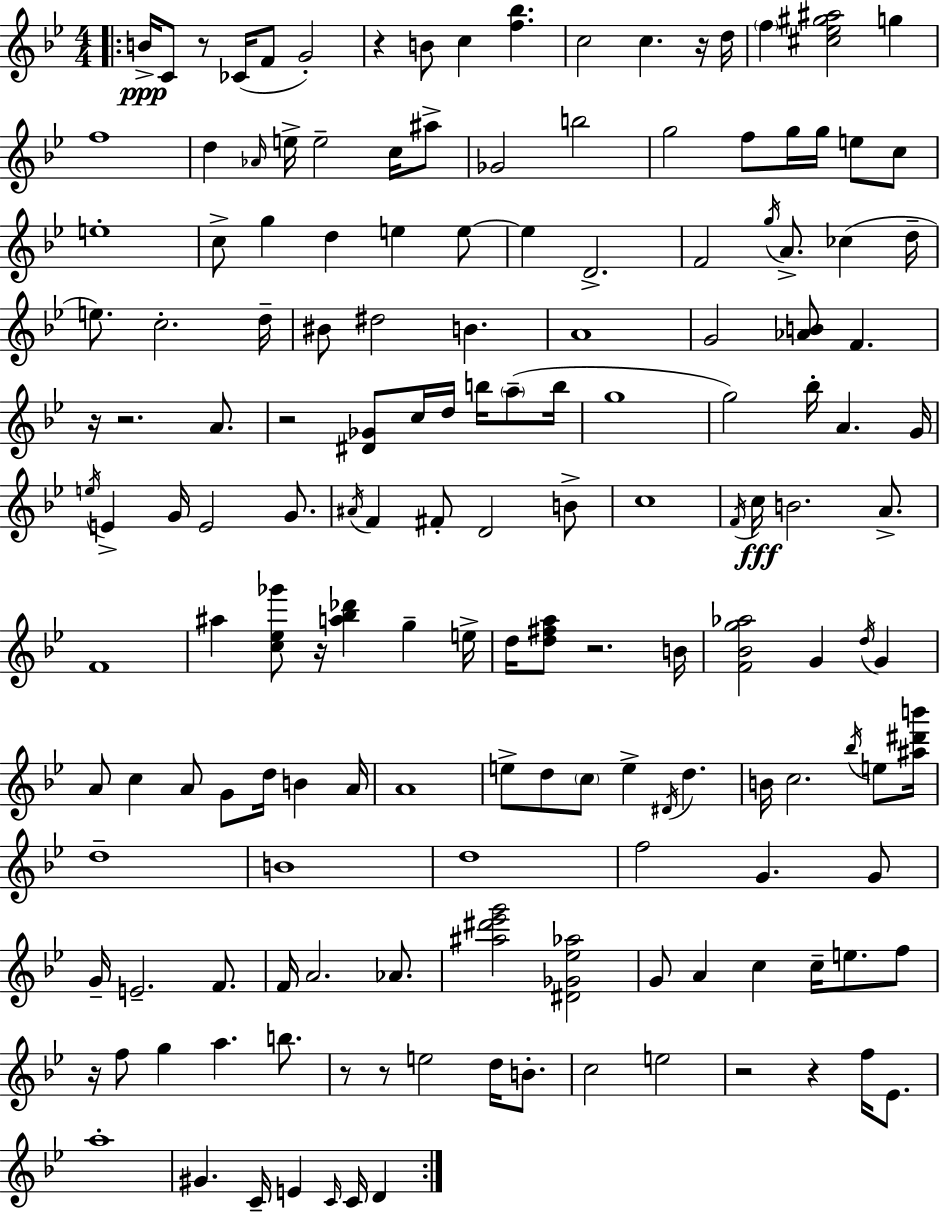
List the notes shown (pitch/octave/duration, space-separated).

B4/s C4/e R/e Cb4/s F4/e G4/h R/q B4/e C5/q [F5,Bb5]/q. C5/h C5/q. R/s D5/s F5/q [C#5,Eb5,G#5,A#5]/h G5/q F5/w D5/q {Ab4/s} E5/s E5/h C5/s A#5/e Gb4/h B5/h G5/h F5/e G5/s G5/s E5/e C5/e E5/w C5/e G5/q D5/q E5/q E5/e E5/q D4/h. F4/h {G5/s} A4/e. Cb5/q D5/s E5/e. C5/h. D5/s B#4/e D#5/h B4/q. A4/w G4/h [Ab4,B4]/e F4/q. R/s R/h. A4/e. R/h [D#4,Gb4]/e C5/s D5/s B5/s A5/e B5/s G5/w G5/h Bb5/s A4/q. G4/s {E5/s} E4/q G4/s E4/h G4/e. {A#4/s} F4/q F#4/e D4/h B4/e C5/w {F4/s} C5/s B4/h. A4/e. F4/w A#5/q [C5,Eb5,Gb6]/e R/s [A5,Bb5,Db6]/q G5/q E5/s D5/s [D5,F#5,A5]/e R/h. B4/s [F4,Bb4,G5,Ab5]/h G4/q {D5/s} G4/q A4/e C5/q A4/e G4/e D5/s B4/q A4/s A4/w E5/e D5/e C5/e E5/q {D#4/s} D5/q. B4/s C5/h. {Bb5/s} E5/e [A#5,D#6,B6]/s D5/w B4/w D5/w F5/h G4/q. G4/e G4/s E4/h. F4/e. F4/s A4/h. Ab4/e. [A#5,D#6,Eb6,G6]/h [D#4,Gb4,Eb5,Ab5]/h G4/e A4/q C5/q C5/s E5/e. F5/e R/s F5/e G5/q A5/q. B5/e. R/e R/e E5/h D5/s B4/e. C5/h E5/h R/h R/q F5/s Eb4/e. A5/w G#4/q. C4/s E4/q {C4/s} C4/s D4/q